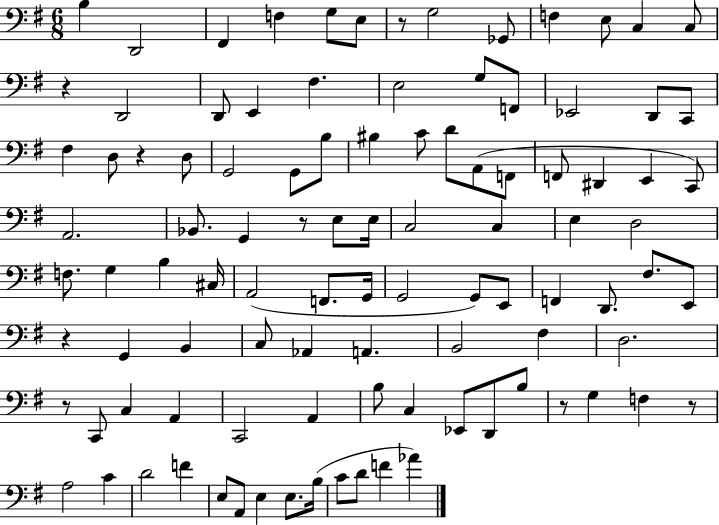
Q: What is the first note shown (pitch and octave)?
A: B3